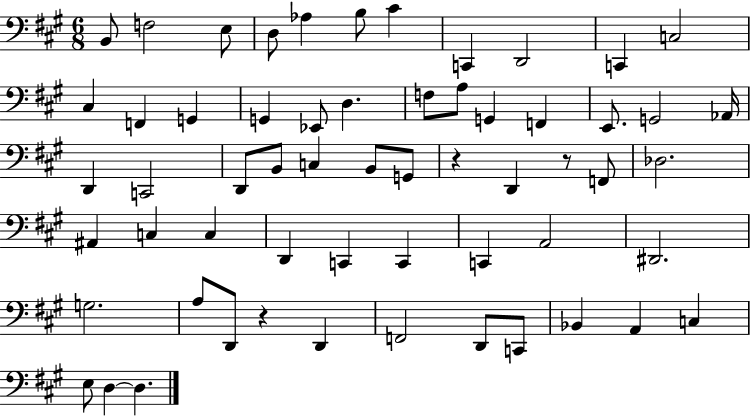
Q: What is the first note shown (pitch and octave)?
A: B2